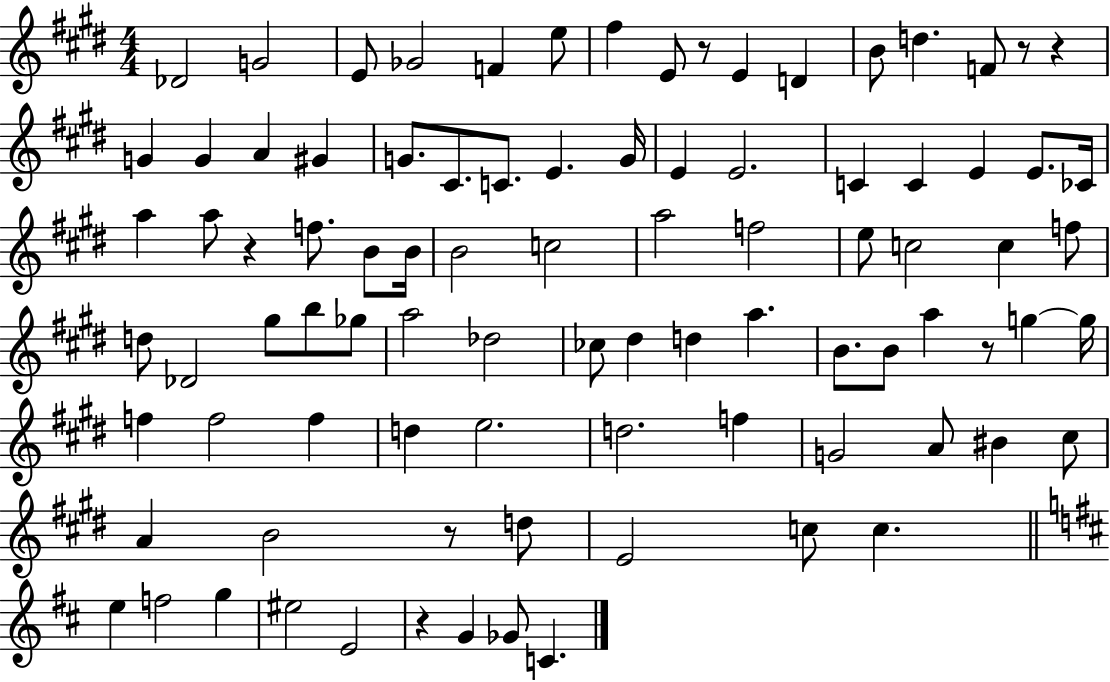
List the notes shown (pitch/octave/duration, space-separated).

Db4/h G4/h E4/e Gb4/h F4/q E5/e F#5/q E4/e R/e E4/q D4/q B4/e D5/q. F4/e R/e R/q G4/q G4/q A4/q G#4/q G4/e. C#4/e. C4/e. E4/q. G4/s E4/q E4/h. C4/q C4/q E4/q E4/e. Cb4/s A5/q A5/e R/q F5/e. B4/e B4/s B4/h C5/h A5/h F5/h E5/e C5/h C5/q F5/e D5/e Db4/h G#5/e B5/e Gb5/e A5/h Db5/h Cb5/e D#5/q D5/q A5/q. B4/e. B4/e A5/q R/e G5/q G5/s F5/q F5/h F5/q D5/q E5/h. D5/h. F5/q G4/h A4/e B#4/q C#5/e A4/q B4/h R/e D5/e E4/h C5/e C5/q. E5/q F5/h G5/q E#5/h E4/h R/q G4/q Gb4/e C4/q.